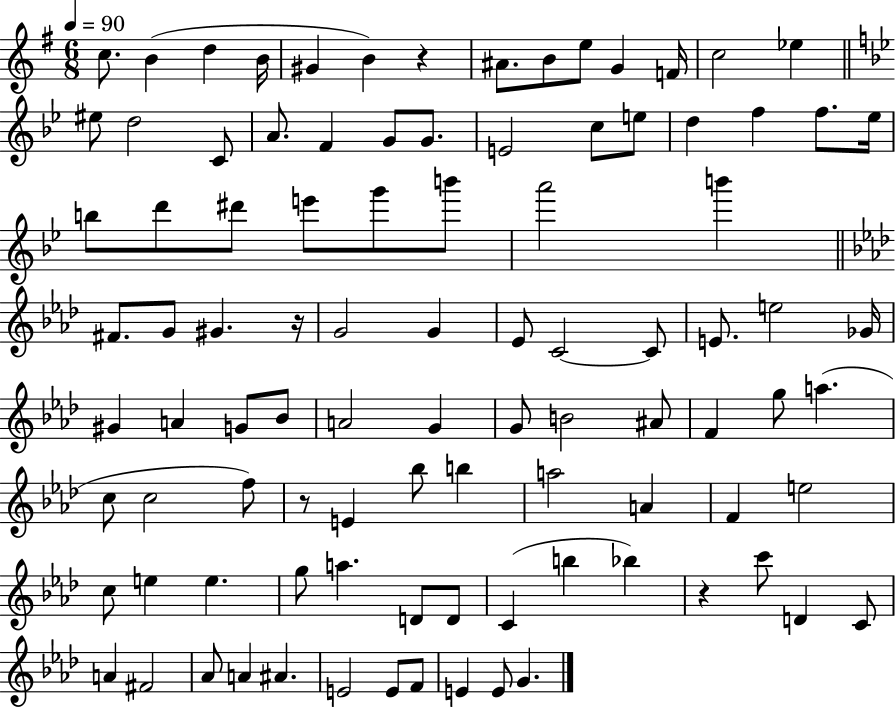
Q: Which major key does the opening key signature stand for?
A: G major